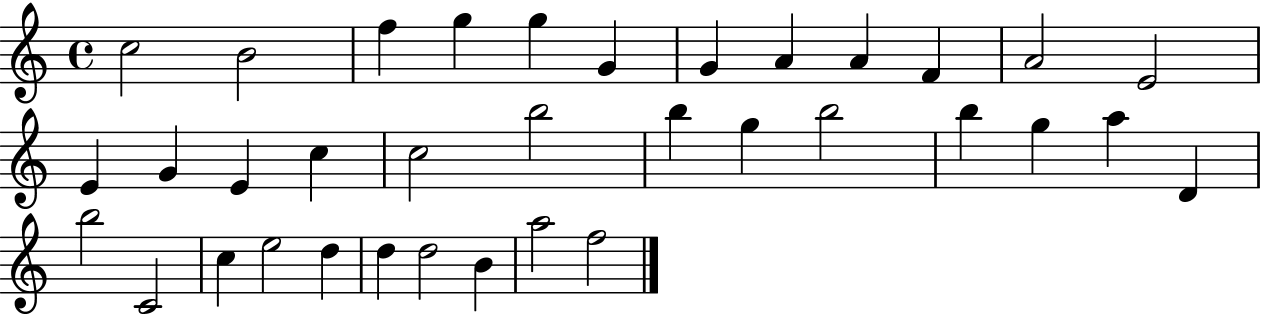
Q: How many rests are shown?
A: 0